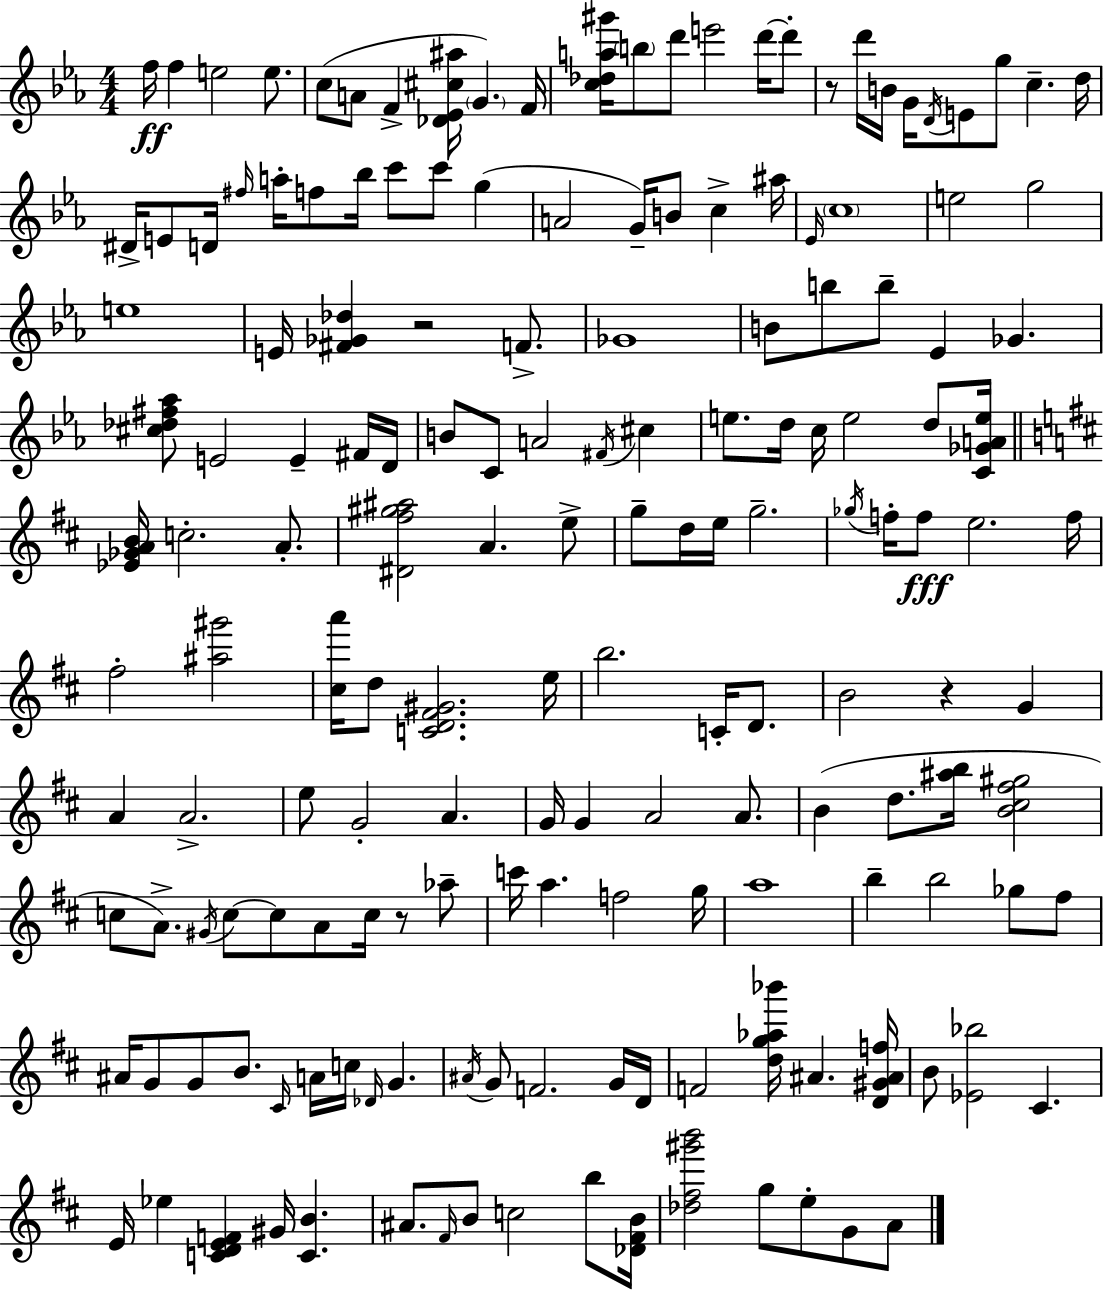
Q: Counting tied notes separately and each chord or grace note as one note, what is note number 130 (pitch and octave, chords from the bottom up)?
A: C#4